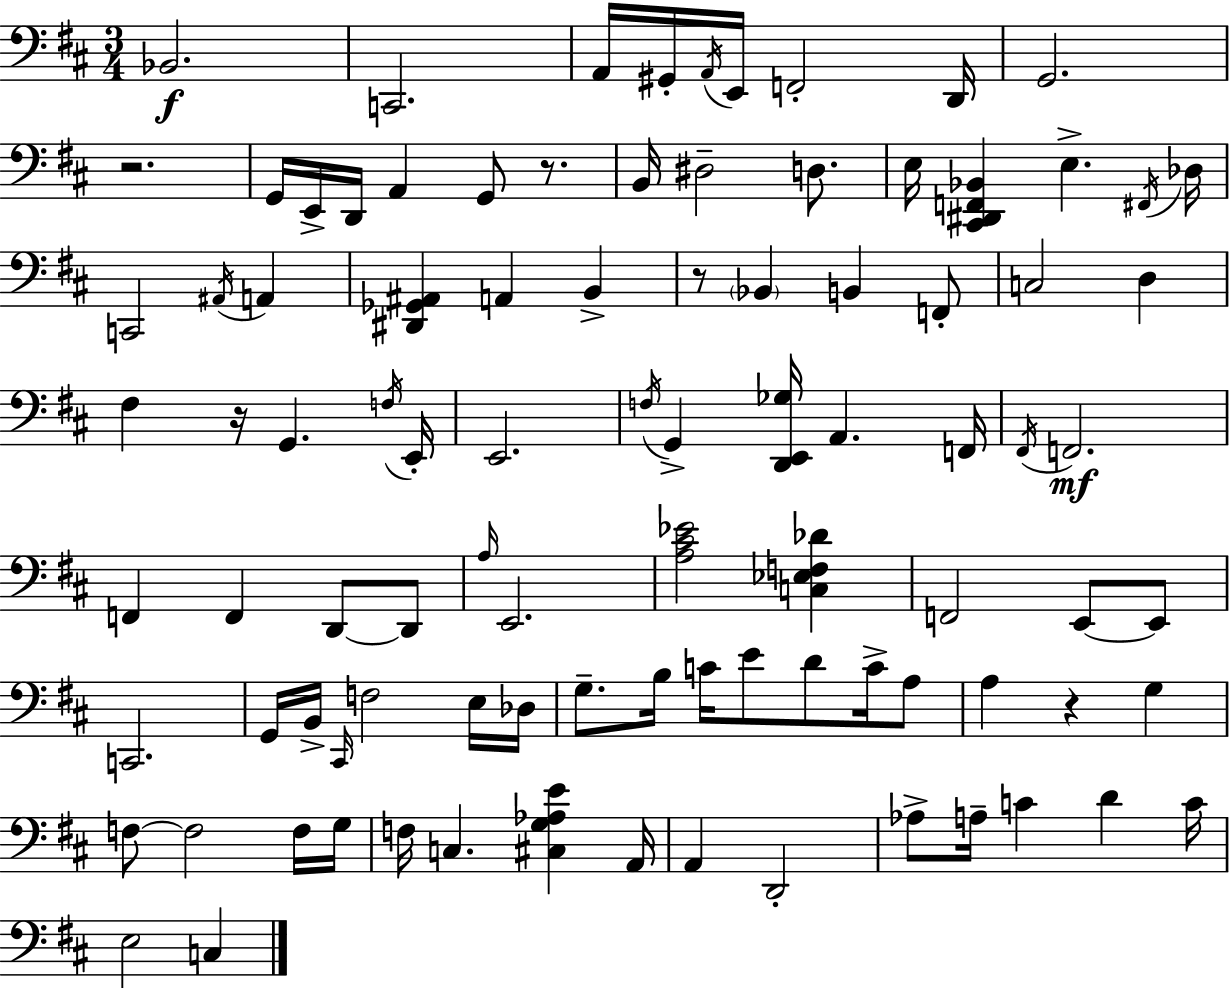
X:1
T:
M:3/4
L:1/8
K:D clef=bass
!f!_B,,6 | =C,,6 | A,,/2 .^G,,/2 {/A,,/2} E,,/2 .=F,,4 D,,/2 | G,,6 |
z6 | G,,/2 !accent!E,,/2 D,,/2 A,,2 G,, z3/2 | B,,/2 !tenuto!^D,4 =D,3/2 | E,/2 [C,,^D,,=F,,_B,,]2 !accent!E,3 {/^F,,/2} _D,/2 |
=C,,4 {/^A,,/2} =A,,2 | [^D,,_G,,^A,,]2 =A,,2 !accent!B,,2 | z _B,,2 =B,,2 .=F,, | =C,4 D,2 |
F,2 z/2 G,,3 {/=F,/2} .E,,/2 | E,,6 | {/=F,/2} !accent!G,,2 [D,,E,,_G,]/2 A,,3 =F,,/2 | {/F,,/2} !mf!=F,,6 |
=F,,2 =F,,2 D,,- D,, | {A,/2} E,,6 | [A,C_E]4 [=C,_E,=F,_D]2 | =F,,4 E,,- E,, |
=C,,6 | G,,/2 !accent!B,,/2 {C,,/2} =F,4 E,/2 _D,/2 | !tenuto!G,3/2 B,/2 =C/2 E D !accent!=C/2 A, | A,2 z2 G,2 |
=F,- =F,4 =F,/2 G,/2 | =F,/2 =C,3 [^C,G,_A,E]2 =A,,/2 | A,,2 .D,,4 | !accent!_A, !tenuto!=A,/2 =C2 D2 =C/2 |
E,4 =C,2 |]